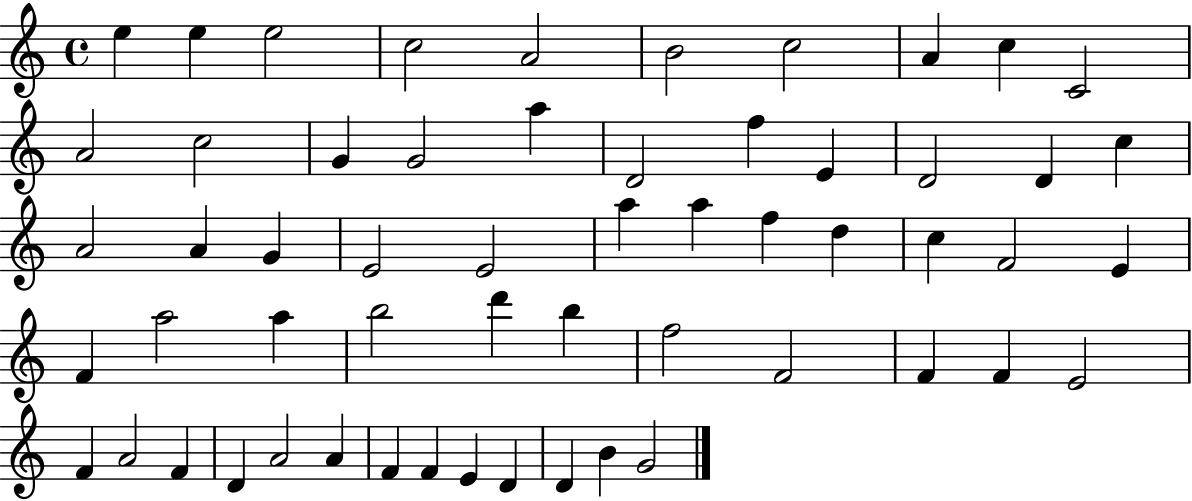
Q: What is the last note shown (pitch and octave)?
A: G4